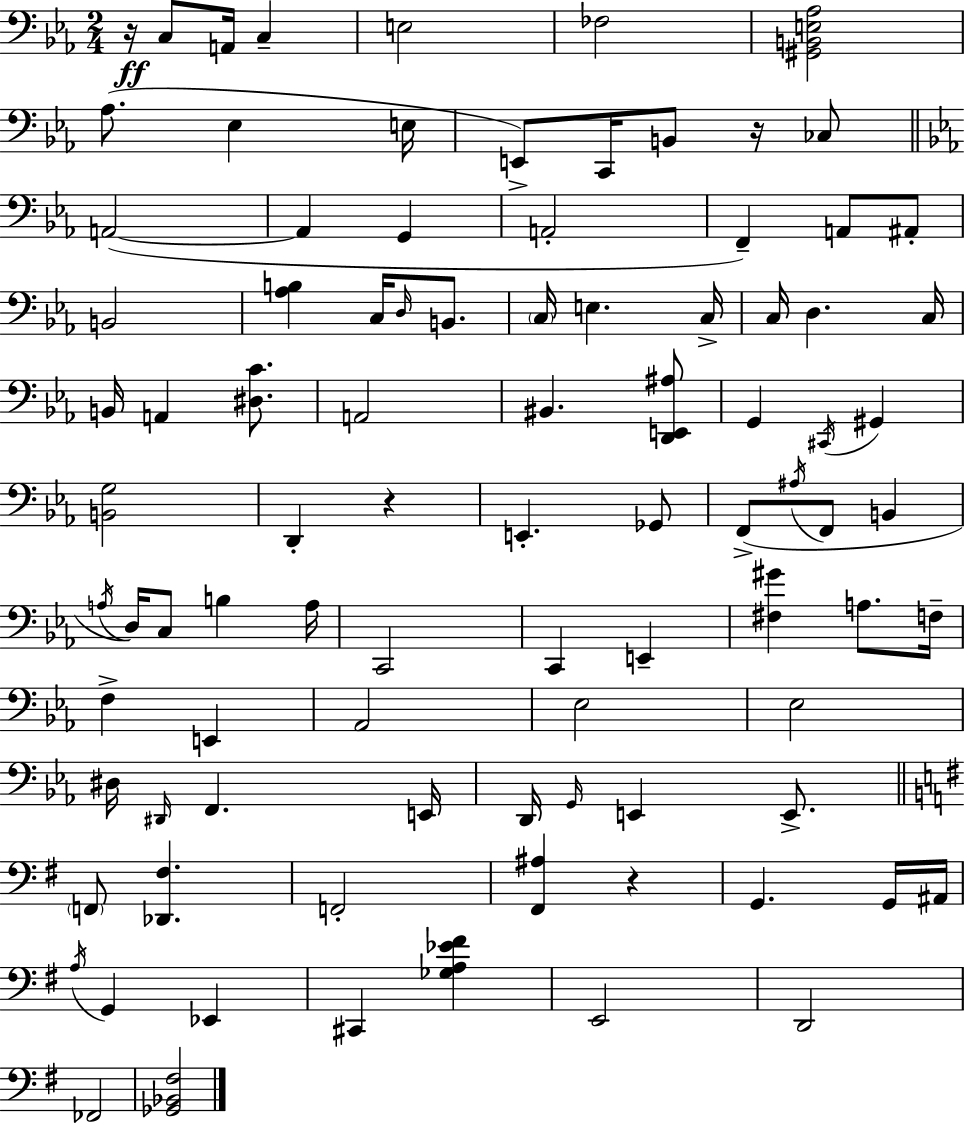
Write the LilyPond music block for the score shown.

{
  \clef bass
  \numericTimeSignature
  \time 2/4
  \key c \minor
  r16\ff c8 a,16 c4-- | e2 | fes2 | <gis, b, e aes>2 | \break aes8.( ees4 e16 | e,8->) c,16 b,8 r16 ces8 | \bar "||" \break \key c \minor a,2~( | a,4 g,4 | a,2-. | f,4--) a,8 ais,8-. | \break b,2 | <aes b>4 c16 \grace { d16 } b,8. | \parenthesize c16 e4. c16-> | c16 d4. c16 | \break b,16 a,4 <dis c'>8. | a,2 | bis,4. <d, e, ais>8 | g,4 \acciaccatura { cis,16 } gis,4 | \break <b, g>2 | d,4-. r4 | e,4.-. ges,8 | f,8->( \acciaccatura { ais16 } f,8 b,4 | \break \acciaccatura { a16 }) d16 c8 b4 a16 | c,2 | c,4 e,4-- | <fis gis'>4 a8. f16-- | \break f4-> e,4 | aes,2 | ees2 | ees2 | \break dis16 \grace { dis,16 } f,4. e,16 | d,16 \grace { g,16 } e,4 e,8.-> | \bar "||" \break \key g \major \parenthesize f,8 <des, fis>4. | f,2-. | <fis, ais>4 r4 | g,4. g,16 ais,16 | \break \acciaccatura { a16 } g,4 ees,4 | cis,4 <ges a ees' fis'>4 | e,2 | d,2 | \break fes,2 | <ges, bes, fis>2 | \bar "|."
}